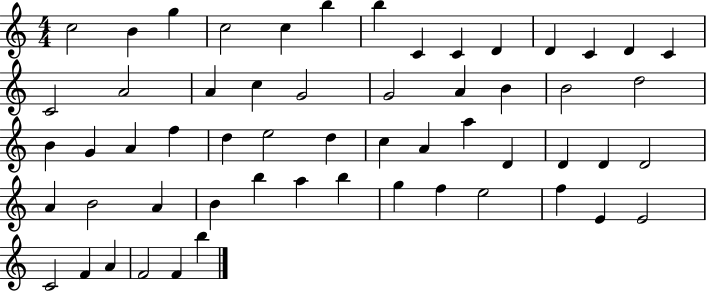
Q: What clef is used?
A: treble